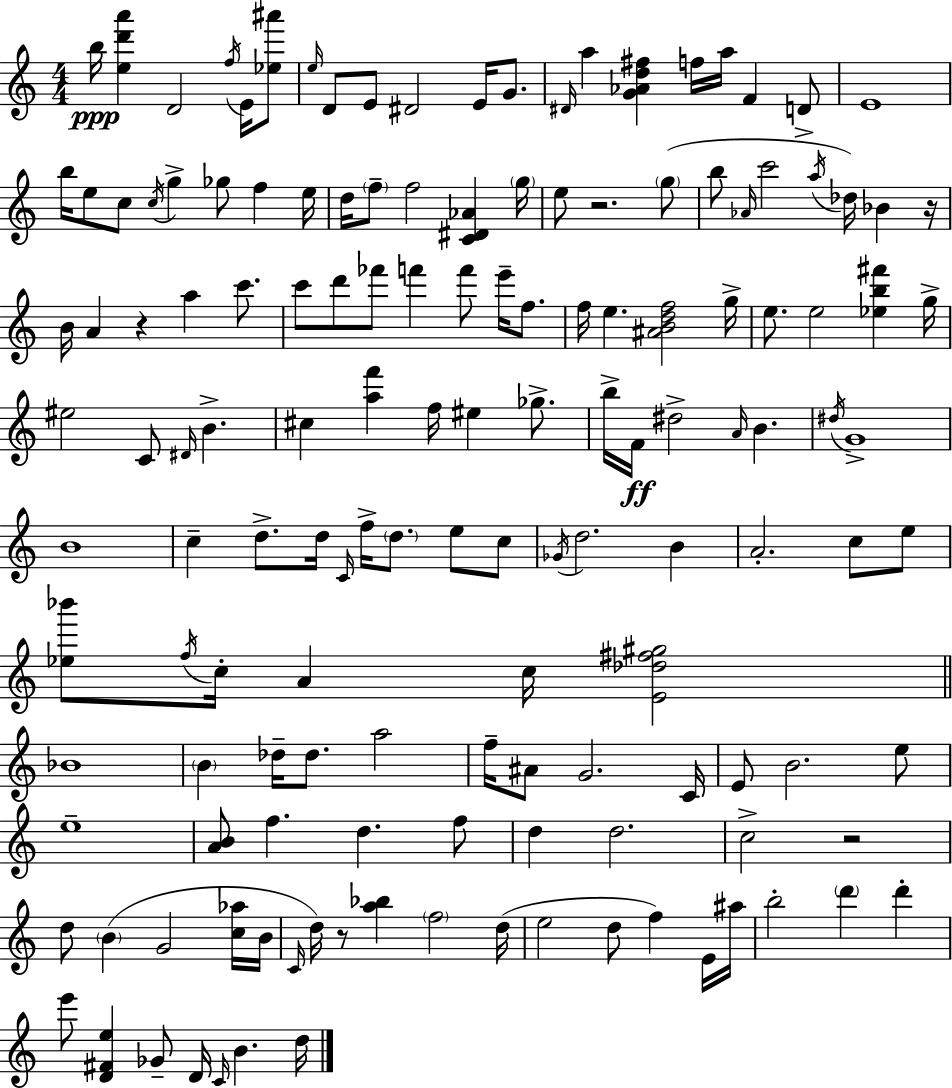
X:1
T:
M:4/4
L:1/8
K:Am
!ppp!b/2 [ed'a']2 D4 {/f/2} E/2 [_e^a'] | {e/2} D E ^D4 E/2 G3/2 | {^D/2} a2 [G_A=d^f]2 =f/2 =a/2 =F2 !accent!=D | E8 |
b/2 e c {/c/2} !accent!g2 _g f2 e/2 | d/2 !tenuto!f f4 [C^D_A]2 g/2 | e z6 (g | b {_A/2} c'4 {/=a/2} _d/2) _B2 z/2 |
B/2 A2 z2 a2 c'3/2 | c' d' _f' =f'2 =f' !tenuto!e'/2 =f3/2 | f/2 e3 [^ABdf]4 !accent!g/2 | e3/2 e4 [_eb^f']2 !accent!g/2 |
^e4 C {^D/2} !accent!B3 | ^c2 [af']2 f/2 ^e2 !accent!_g3/2 | !accent!b/2 !ff!F/2 !accent!^d4 {A/2} B3 | {/^d/2} !accent!G8 |
B8 | !tenuto!c2 !accent!d3/2 d/2 {C/2} !accent!f/2 d3/2 e c | {/_G/2} d6 B2 | .A6 c e |
[_e_b'] {/f/2} .c/2 A2 c/2 [=E_d^f^g]4 ||
K:C
_B8 | B2 !tenuto!_d/2 _d3/2 a4 | !tenuto!f/2 ^A G6 C/2 | E B6 e |
!tenuto!e8 | [AB] f3 d3 f | d2 d6 | !accent!c4 z4 |
d (B2 G4 [c_a]/2 B/2 | {C/2} d/2) z [a_b]2 f4 (d/2 | e4 d f2) E/2 ^a/2 | .b4 d'2 .d'2 |
e' [D^Fe]2 !tenuto!_G D/2 {C/2} B3 d/2 |]